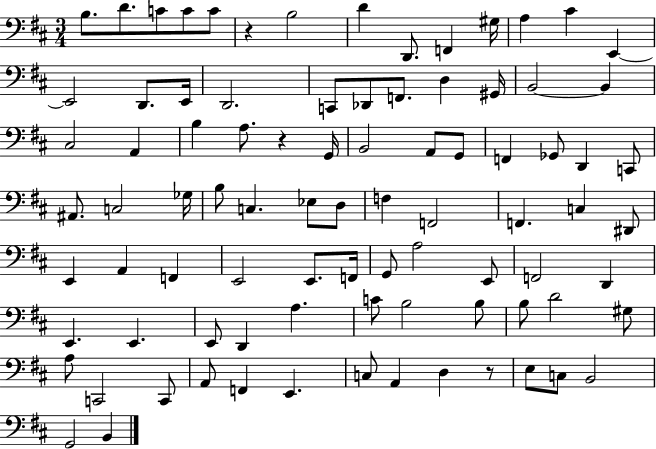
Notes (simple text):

B3/e. D4/e. C4/e C4/e C4/e R/q B3/h D4/q D2/e. F2/q G#3/s A3/q C#4/q E2/q E2/h D2/e. E2/s D2/h. C2/e Db2/e F2/e. D3/q G#2/s B2/h B2/q C#3/h A2/q B3/q A3/e. R/q G2/s B2/h A2/e G2/e F2/q Gb2/e D2/q C2/e A#2/e. C3/h Gb3/s B3/e C3/q. Eb3/e D3/e F3/q F2/h F2/q. C3/q D#2/e E2/q A2/q F2/q E2/h E2/e. F2/s G2/e A3/h E2/e F2/h D2/q E2/q. E2/q. E2/e D2/q A3/q. C4/e B3/h B3/e B3/e D4/h G#3/e A3/e C2/h C2/e A2/e F2/q E2/q. C3/e A2/q D3/q R/e E3/e C3/e B2/h G2/h B2/q